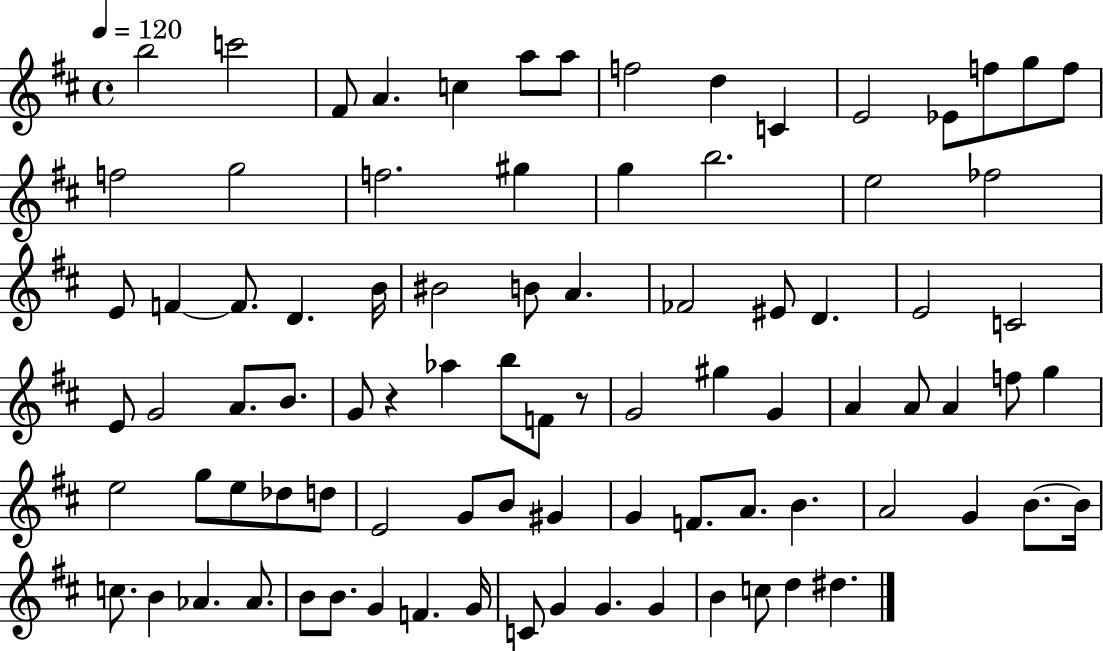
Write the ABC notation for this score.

X:1
T:
M:C
L:1/8
Q:1/4=120
K:D
b4 =c'4 | F A3 =c2 a a | =f4 d2 =C2 | E4 _E =f g =f |
=f4 g4 | =f6 ^g2 | g2 b6 | e4 _f4 |
E =F2- =F3/2 D3 B/2 | ^B4 =B A3 | _F4 ^E D3 | E4 =C4 |
E G4 A3/2 B3/2 | G z2 _a2 b =F z | G4 ^g2 =G2 | A2 A A2 =f g2 |
e4 g e _d =d | E4 G B ^G2 | G2 =F3/2 A3/2 B3 | A4 G2 B3/2- B/2 |
=c3/2 B2 _A3 _A3/2 | B B3/2 G2 =F3 G/2 | =C G2 G3 G2 | B2 =c d2 ^d3 |]